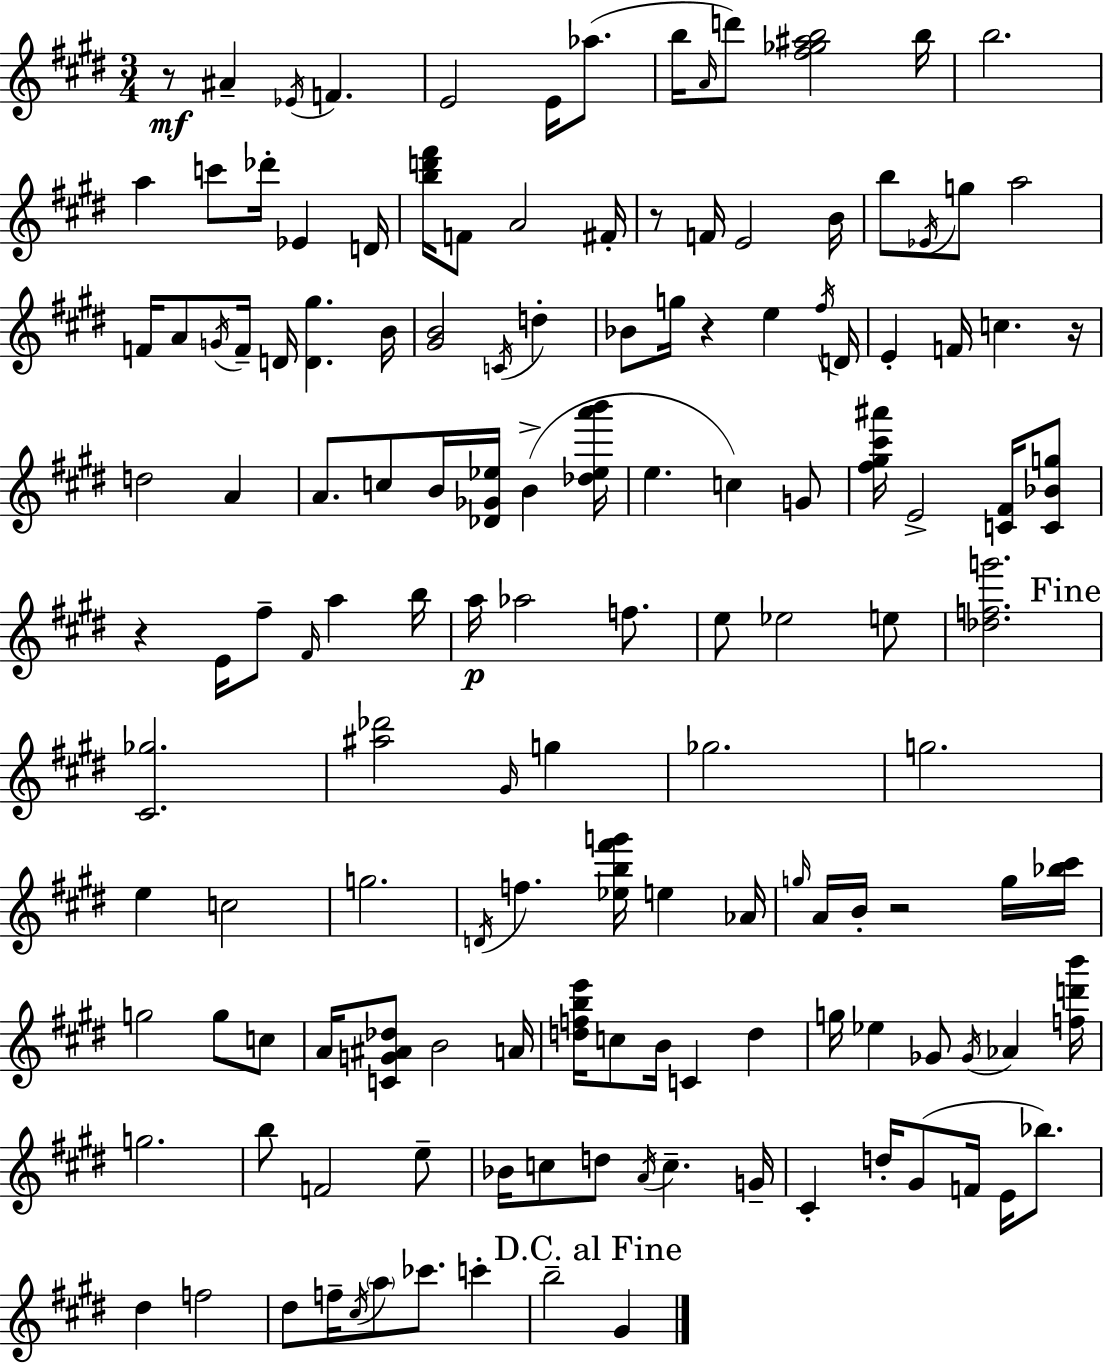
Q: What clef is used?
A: treble